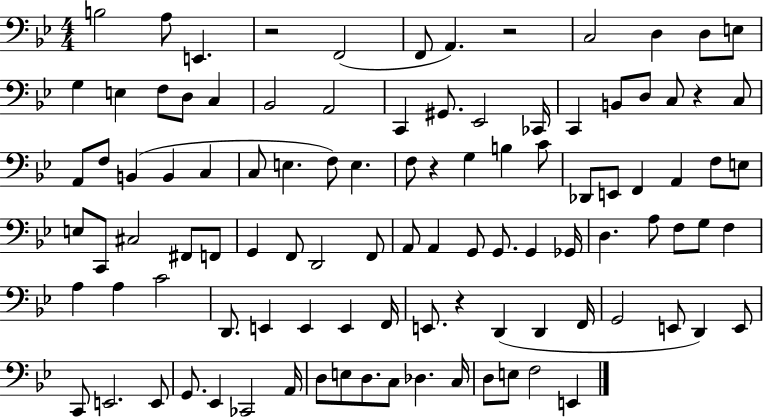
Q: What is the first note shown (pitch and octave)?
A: B3